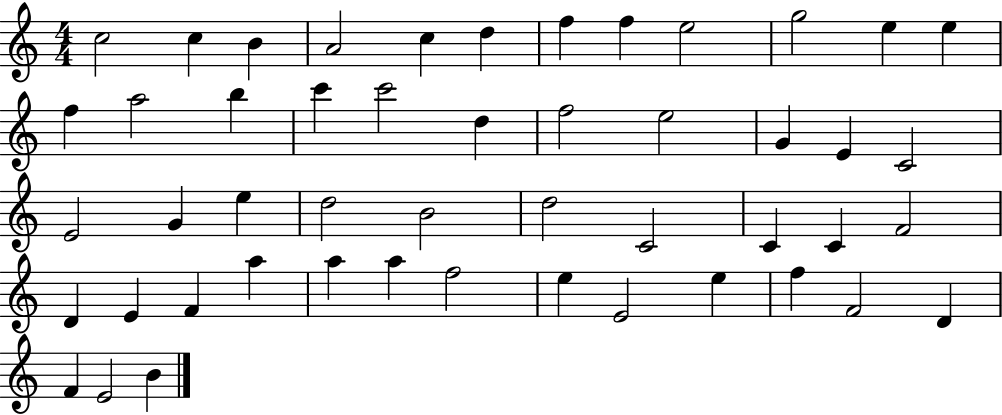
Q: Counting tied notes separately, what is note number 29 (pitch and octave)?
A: D5